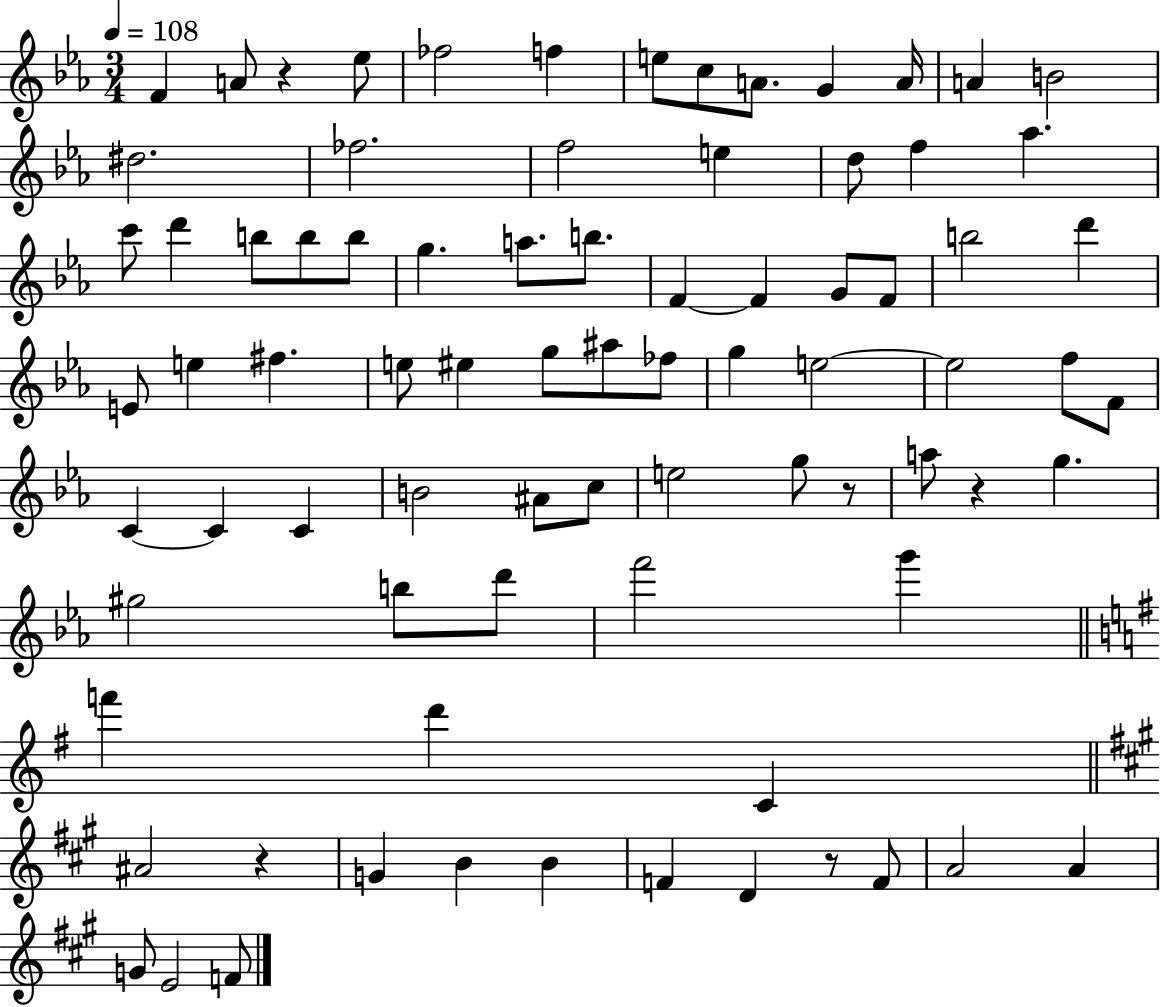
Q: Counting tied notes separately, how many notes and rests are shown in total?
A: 81